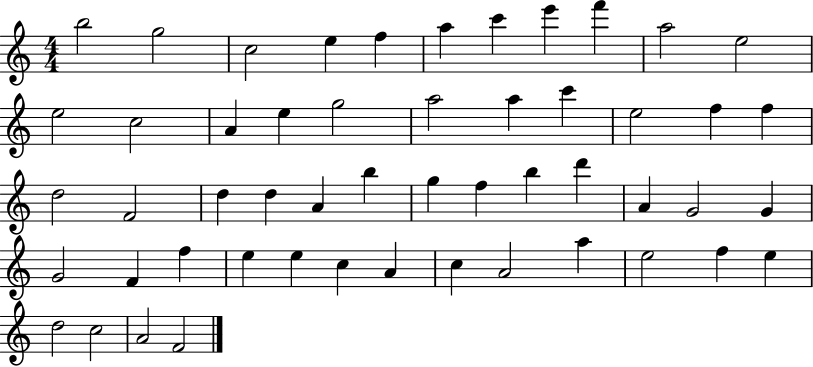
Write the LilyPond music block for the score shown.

{
  \clef treble
  \numericTimeSignature
  \time 4/4
  \key c \major
  b''2 g''2 | c''2 e''4 f''4 | a''4 c'''4 e'''4 f'''4 | a''2 e''2 | \break e''2 c''2 | a'4 e''4 g''2 | a''2 a''4 c'''4 | e''2 f''4 f''4 | \break d''2 f'2 | d''4 d''4 a'4 b''4 | g''4 f''4 b''4 d'''4 | a'4 g'2 g'4 | \break g'2 f'4 f''4 | e''4 e''4 c''4 a'4 | c''4 a'2 a''4 | e''2 f''4 e''4 | \break d''2 c''2 | a'2 f'2 | \bar "|."
}